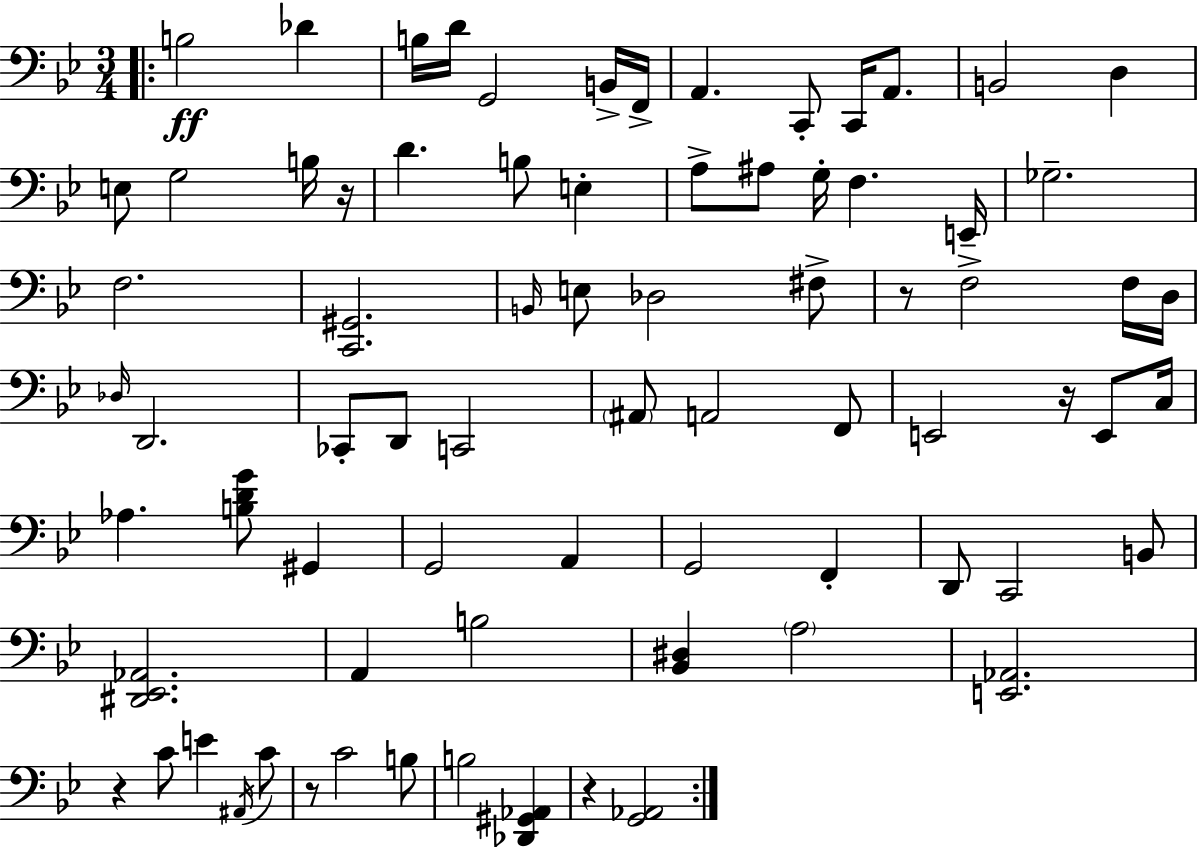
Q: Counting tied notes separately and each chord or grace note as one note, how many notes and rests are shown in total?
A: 76